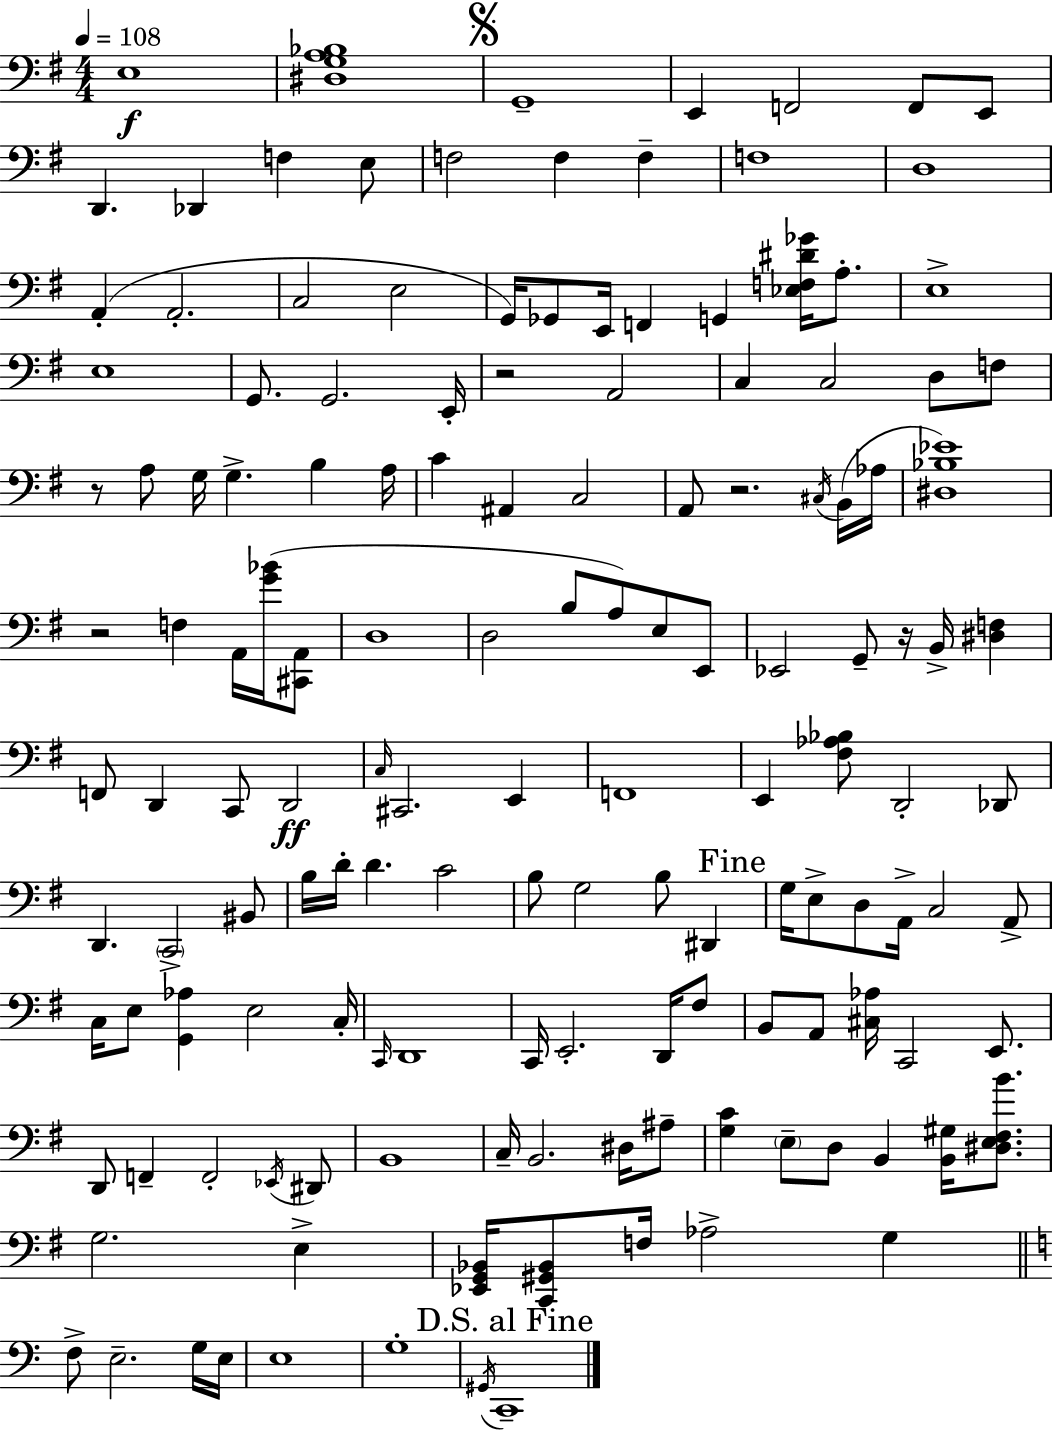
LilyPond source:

{
  \clef bass
  \numericTimeSignature
  \time 4/4
  \key e \minor
  \tempo 4 = 108
  e1\f | <dis g a bes>1 | \mark \markup { \musicglyph "scripts.segno" } g,1-- | e,4 f,2 f,8 e,8 | \break d,4. des,4 f4 e8 | f2 f4 f4-- | f1 | d1 | \break a,4-.( a,2.-. | c2 e2 | g,16) ges,8 e,16 f,4 g,4 <ees f dis' ges'>16 a8.-. | e1-> | \break e1 | g,8. g,2. e,16-. | r2 a,2 | c4 c2 d8 f8 | \break r8 a8 g16 g4.-> b4 a16 | c'4 ais,4 c2 | a,8 r2. \acciaccatura { cis16 }( b,16 aes16 | <dis bes ees'>1) | \break r2 f4 a,16 <g' bes'>16( <cis, a,>8 | d1 | d2 b8 a8) e8 e,8 | ees,2 g,8-- r16 b,16-> <dis f>4 | \break f,8 d,4 c,8 d,2\ff | \grace { c16 } cis,2. e,4 | f,1 | e,4 <fis aes bes>8 d,2-. des,8 | \break d,4. \parenthesize c,2-> bis,8 | b16 d'16-. d'4. c'2 | b8 g2 b8 dis,4 | \once \override Score.RehearsalMark.break-visibility = #begin-of-line-invisible \once \override Score.RehearsalMark.self-alignment-X = #RIGHT \mark "Fine" g16 e8-> d8 a,16-> c2 a,8-> | \break c16 e8 <g, aes>4 e2 c16-. | \grace { c,16 } d,1 | c,16 e,2.-. d,16 fis8 | b,8 a,8 <cis aes>16 c,2 e,8. | \break d,8 f,4-- f,2-. \acciaccatura { ees,16 } dis,8 | b,1 | c16-- b,2. dis16 ais8-- | <g c'>4 \parenthesize e8-- d8 b,4 <b, gis>16 <dis e fis b'>8. | \break g2. e4-> | <ees, g, bes,>16 <c, gis, bes,>8 f16 aes2-> g4 | \bar "||" \break \key a \minor f8-> e2.-- g16 e16 | e1 | g1-. | \acciaccatura { gis,16 } c,1-- | \break \once \override Score.RehearsalMark.break-visibility = #begin-of-line-invisible \once \override Score.RehearsalMark.self-alignment-X = #RIGHT \mark "D.S. al Fine" \bar "|."
}